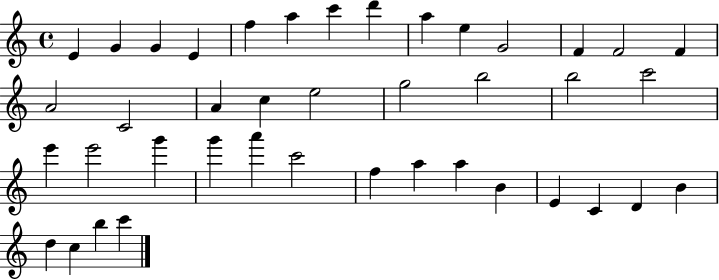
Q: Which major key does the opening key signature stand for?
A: C major